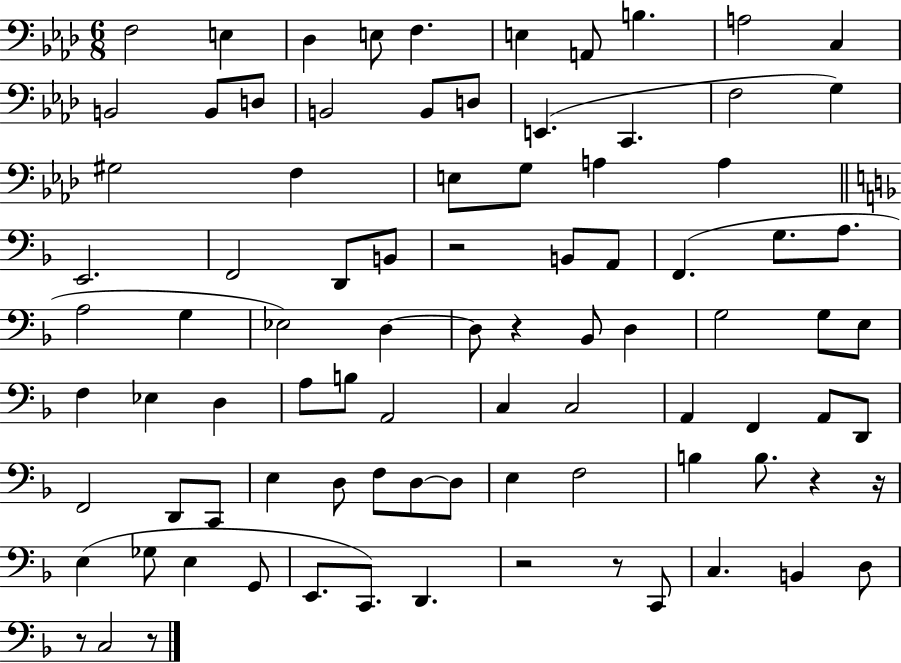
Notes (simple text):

F3/h E3/q Db3/q E3/e F3/q. E3/q A2/e B3/q. A3/h C3/q B2/h B2/e D3/e B2/h B2/e D3/e E2/q. C2/q. F3/h G3/q G#3/h F3/q E3/e G3/e A3/q A3/q E2/h. F2/h D2/e B2/e R/h B2/e A2/e F2/q. G3/e. A3/e. A3/h G3/q Eb3/h D3/q D3/e R/q Bb2/e D3/q G3/h G3/e E3/e F3/q Eb3/q D3/q A3/e B3/e A2/h C3/q C3/h A2/q F2/q A2/e D2/e F2/h D2/e C2/e E3/q D3/e F3/e D3/e D3/e E3/q F3/h B3/q B3/e. R/q R/s E3/q Gb3/e E3/q G2/e E2/e. C2/e. D2/q. R/h R/e C2/e C3/q. B2/q D3/e R/e C3/h R/e